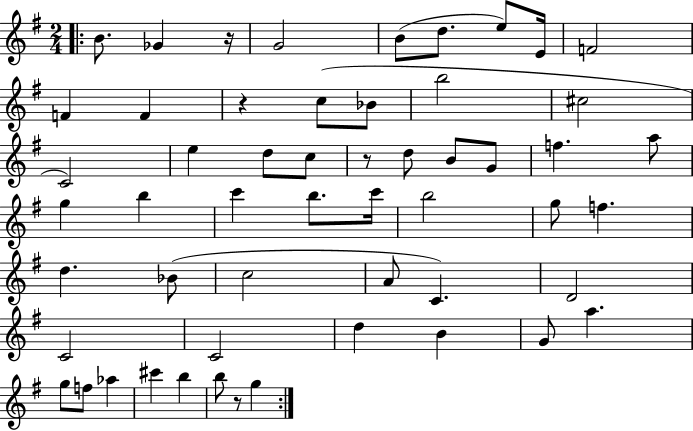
X:1
T:
M:2/4
L:1/8
K:G
|: B3/2 _G2 z/2 | G4 | (B d3/2 e) E/2 | =F4 |
=F2 =F2 | z2 (c _B | b4 | ^c4 |
C4) | e2 d c | z d B G | =f3 a |
g2 b2 | c'2 b3/2 c'/2 | b4 | g =f3 |
d3 (_B | c4 | A C3) | D4 |
C4 | C4 | d2 B2 | G a3 |
g =f _a2 | ^c'2 b2 | b z g2 :|